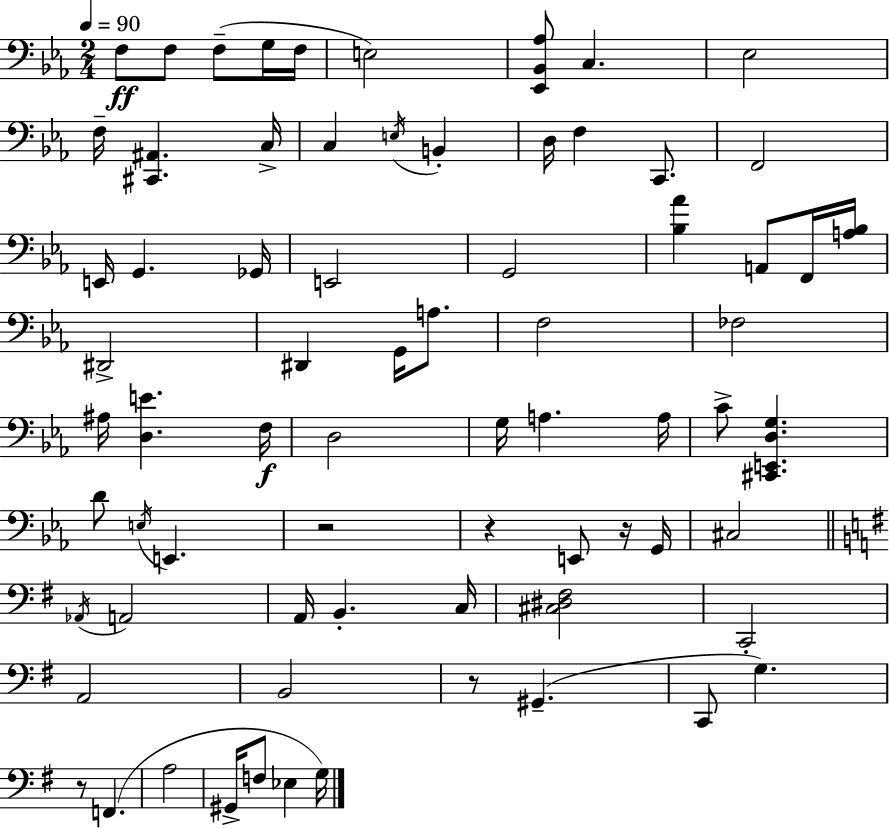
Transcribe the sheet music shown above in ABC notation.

X:1
T:
M:2/4
L:1/8
Q:1/4=90
K:Eb clef=bass
!ff!F, F, (!tenuto!F, G,/2 F,/2 | =E,4) | [E,,B,,A,] C,3 | E,4 |
!tenuto!F,/2 [^C,,^A,,]3 !accent!=C,/2 | C,2 {/=E,/2} .=B,,2 | D,/2 F,2 C,,3/2 | F,,4 |
=E,,/2 G,,3 _G,,/2 | =E,,4 | G,,4 | [B,A]2 =A,, F,,/2 [=A,B,]/2 |
!accent!^D,,4 | ^D,,2 G,,/2 =A,3/2 | F,4 | _F,4 |
^A,/2 [D,=E]3 !f!F,/2 | D,4 | G,/2 =A,3 =A,/2 | !accent!C [^C,,=E,,D,G,]3 |
D {/=E,/2} =E,,3 | z4 | z2 =E,, z/2 G,,/2 | ^C,4 ||
K:Em clef=bass
{/_A,,/2} =A,,4 | A,,/2 .B,,3 C,/2 | [^C,^D,F,]4 | .C,,4 |
A,,4 | B,,4 | z (!tenuto!^G,,3 | C,, G,3) |
z (=F,,3 | A,4 | !accent!^G,,/2 =F, _E,2 =G,/2) |]